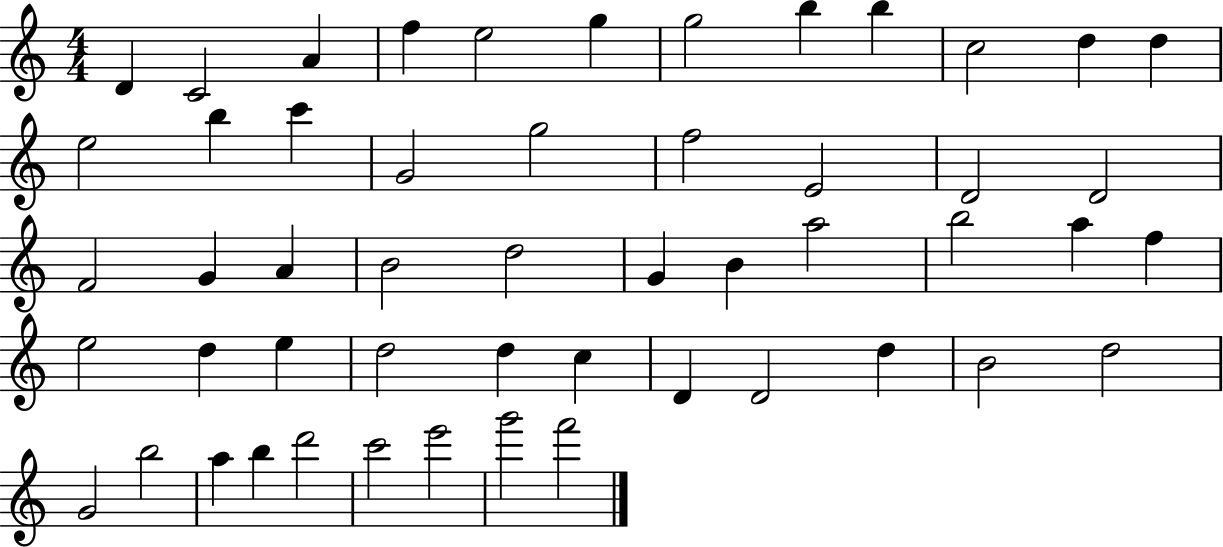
X:1
T:
M:4/4
L:1/8
K:C
D2 C4 A2 | f2 e4 g2 | g4 b2 b2 | c4 d2 d2 |
e4 b2 c'2 | G4 g4 | f4 E4 | D4 D4 |
F4 G2 A2 | B4 d4 | G2 B2 a4 | b4 a2 f2 |
e4 d2 e2 | d4 d2 c2 | D2 D4 d2 | B4 d4 |
G4 b4 | a2 b2 d'4 | c'4 e'4 | g'4 f'4 |]